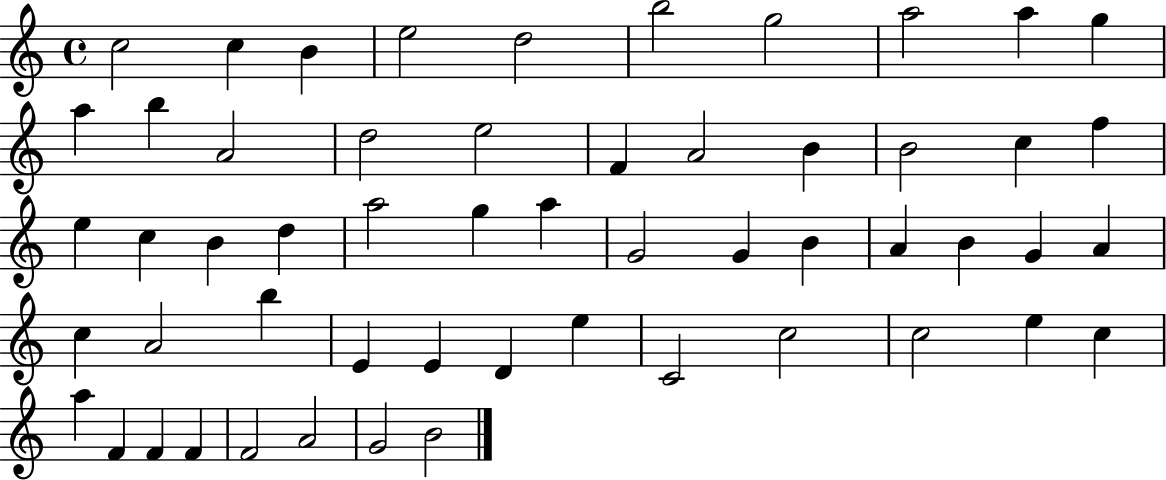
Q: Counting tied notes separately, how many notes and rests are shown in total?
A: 55